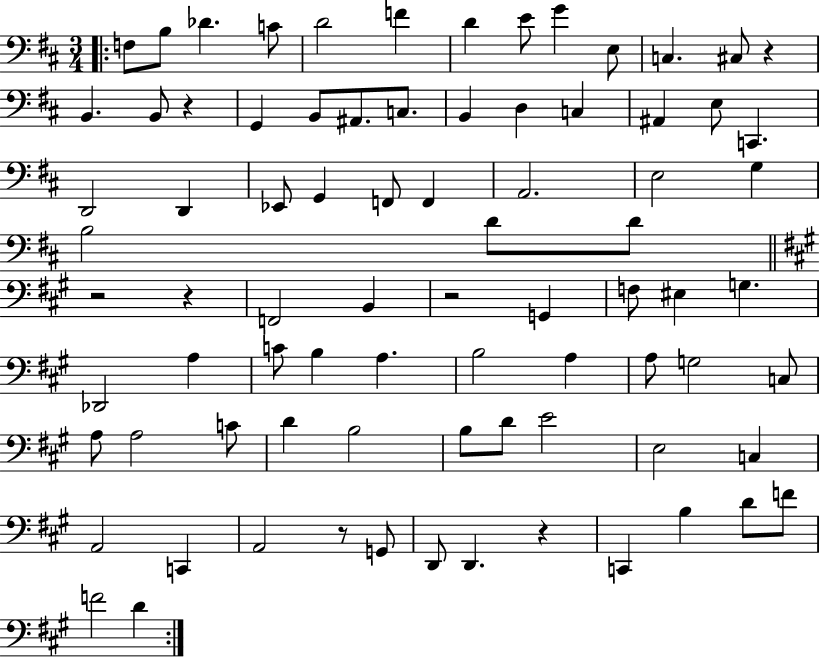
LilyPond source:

{
  \clef bass
  \numericTimeSignature
  \time 3/4
  \key d \major
  \repeat volta 2 { \bar ".|:" f8 b8 des'4. c'8 | d'2 f'4 | d'4 e'8 g'4 e8 | c4. cis8 r4 | \break b,4. b,8 r4 | g,4 b,8 ais,8. c8. | b,4 d4 c4 | ais,4 e8 c,4. | \break d,2 d,4 | ees,8 g,4 f,8 f,4 | a,2. | e2 g4 | \break b2 d'8 d'8 | \bar "||" \break \key a \major r2 r4 | f,2 b,4 | r2 g,4 | f8 eis4 g4. | \break des,2 a4 | c'8 b4 a4. | b2 a4 | a8 g2 c8 | \break a8 a2 c'8 | d'4 b2 | b8 d'8 e'2 | e2 c4 | \break a,2 c,4 | a,2 r8 g,8 | d,8 d,4. r4 | c,4 b4 d'8 f'8 | \break f'2 d'4 | }
}